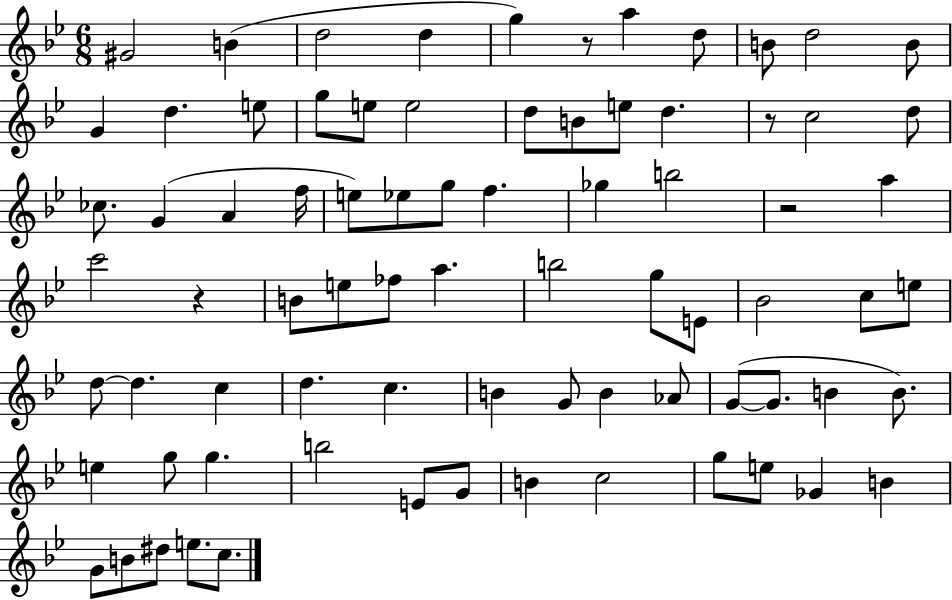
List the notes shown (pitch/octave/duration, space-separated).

G#4/h B4/q D5/h D5/q G5/q R/e A5/q D5/e B4/e D5/h B4/e G4/q D5/q. E5/e G5/e E5/e E5/h D5/e B4/e E5/e D5/q. R/e C5/h D5/e Cb5/e. G4/q A4/q F5/s E5/e Eb5/e G5/e F5/q. Gb5/q B5/h R/h A5/q C6/h R/q B4/e E5/e Fb5/e A5/q. B5/h G5/e E4/e Bb4/h C5/e E5/e D5/e D5/q. C5/q D5/q. C5/q. B4/q G4/e B4/q Ab4/e G4/e G4/e. B4/q B4/e. E5/q G5/e G5/q. B5/h E4/e G4/e B4/q C5/h G5/e E5/e Gb4/q B4/q G4/e B4/e D#5/e E5/e. C5/e.